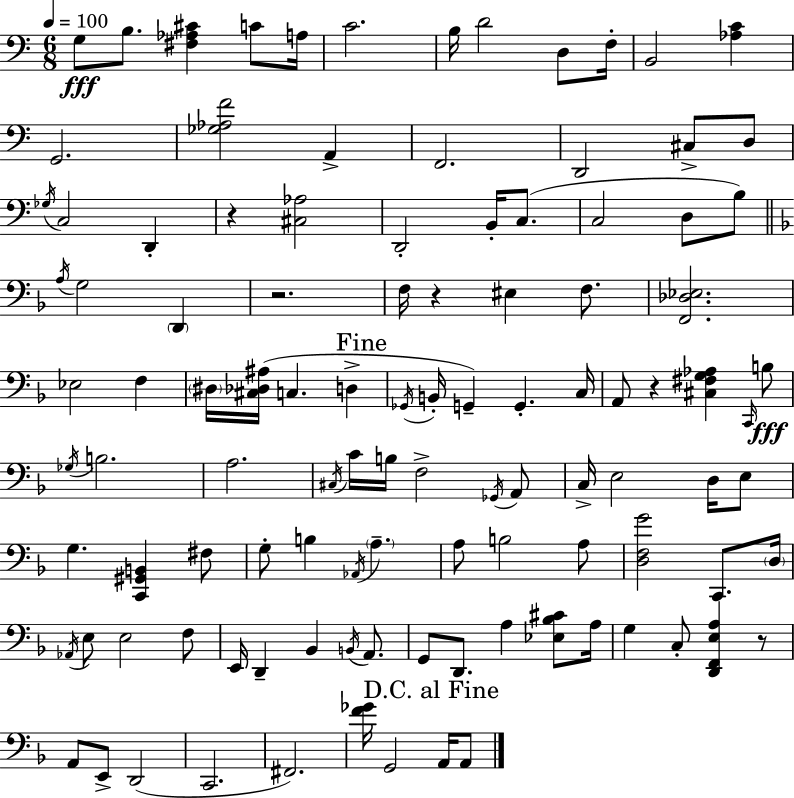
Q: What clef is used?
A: bass